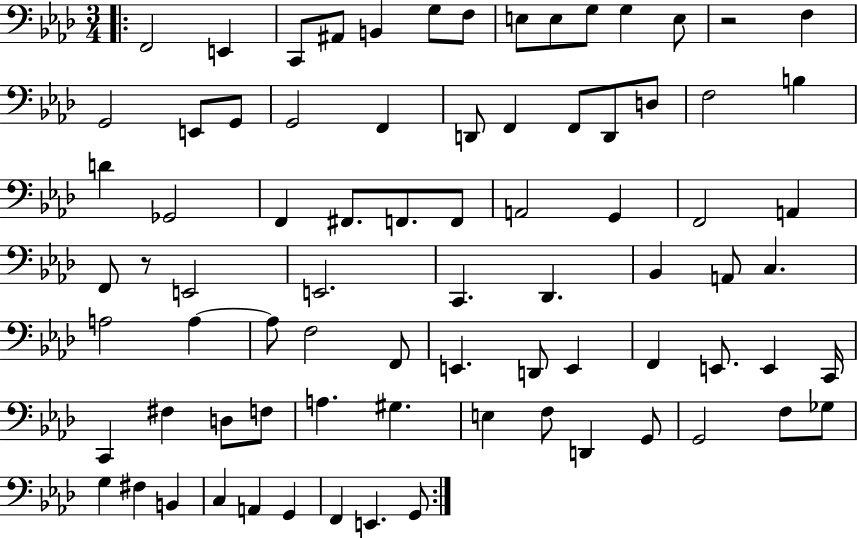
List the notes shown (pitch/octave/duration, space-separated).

F2/h E2/q C2/e A#2/e B2/q G3/e F3/e E3/e E3/e G3/e G3/q E3/e R/h F3/q G2/h E2/e G2/e G2/h F2/q D2/e F2/q F2/e D2/e D3/e F3/h B3/q D4/q Gb2/h F2/q F#2/e. F2/e. F2/e A2/h G2/q F2/h A2/q F2/e R/e E2/h E2/h. C2/q. Db2/q. Bb2/q A2/e C3/q. A3/h A3/q A3/e F3/h F2/e E2/q. D2/e E2/q F2/q E2/e. E2/q C2/s C2/q F#3/q D3/e F3/e A3/q. G#3/q. E3/q F3/e D2/q G2/e G2/h F3/e Gb3/e G3/q F#3/q B2/q C3/q A2/q G2/q F2/q E2/q. G2/e